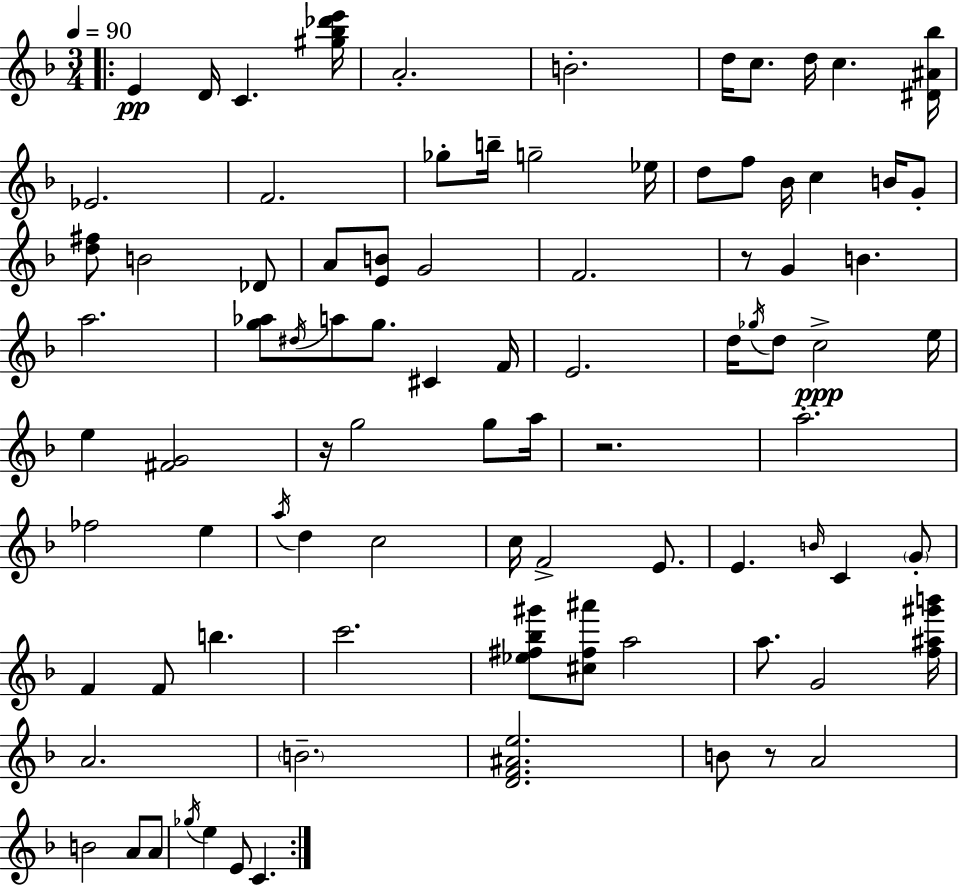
E4/q D4/s C4/q. [G#5,Bb5,Db6,E6]/s A4/h. B4/h. D5/s C5/e. D5/s C5/q. [D#4,A#4,Bb5]/s Eb4/h. F4/h. Gb5/e B5/s G5/h Eb5/s D5/e F5/e Bb4/s C5/q B4/s G4/e [D5,F#5]/e B4/h Db4/e A4/e [E4,B4]/e G4/h F4/h. R/e G4/q B4/q. A5/h. [G5,Ab5]/e {D#5/s} A5/e G5/e. C#4/q F4/s E4/h. D5/s {Gb5/s} D5/e C5/h E5/s E5/q [F#4,G4]/h R/s G5/h G5/e A5/s R/h. A5/h. Fb5/h E5/q {A5/s} D5/q C5/h C5/s F4/h E4/e. E4/q. {B4/s} C4/q G4/e F4/q F4/e B5/q. C6/h. [Eb5,F#5,Bb5,G#6]/e [C#5,F#5,A#6]/e A5/h A5/e. G4/h [F5,A#5,G#6,B6]/s A4/h. B4/h. [D4,F4,A#4,E5]/h. B4/e R/e A4/h B4/h A4/e A4/e {Gb5/s} E5/q E4/e C4/q.